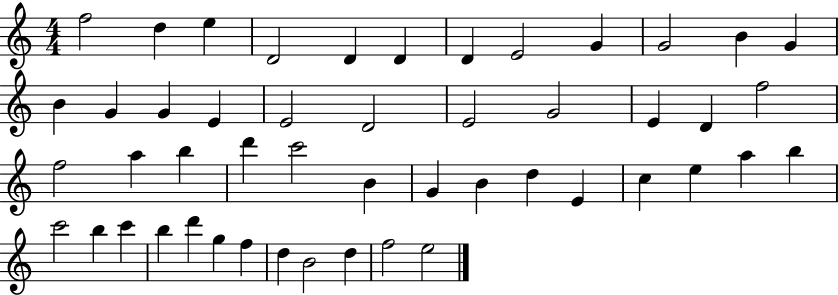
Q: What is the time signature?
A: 4/4